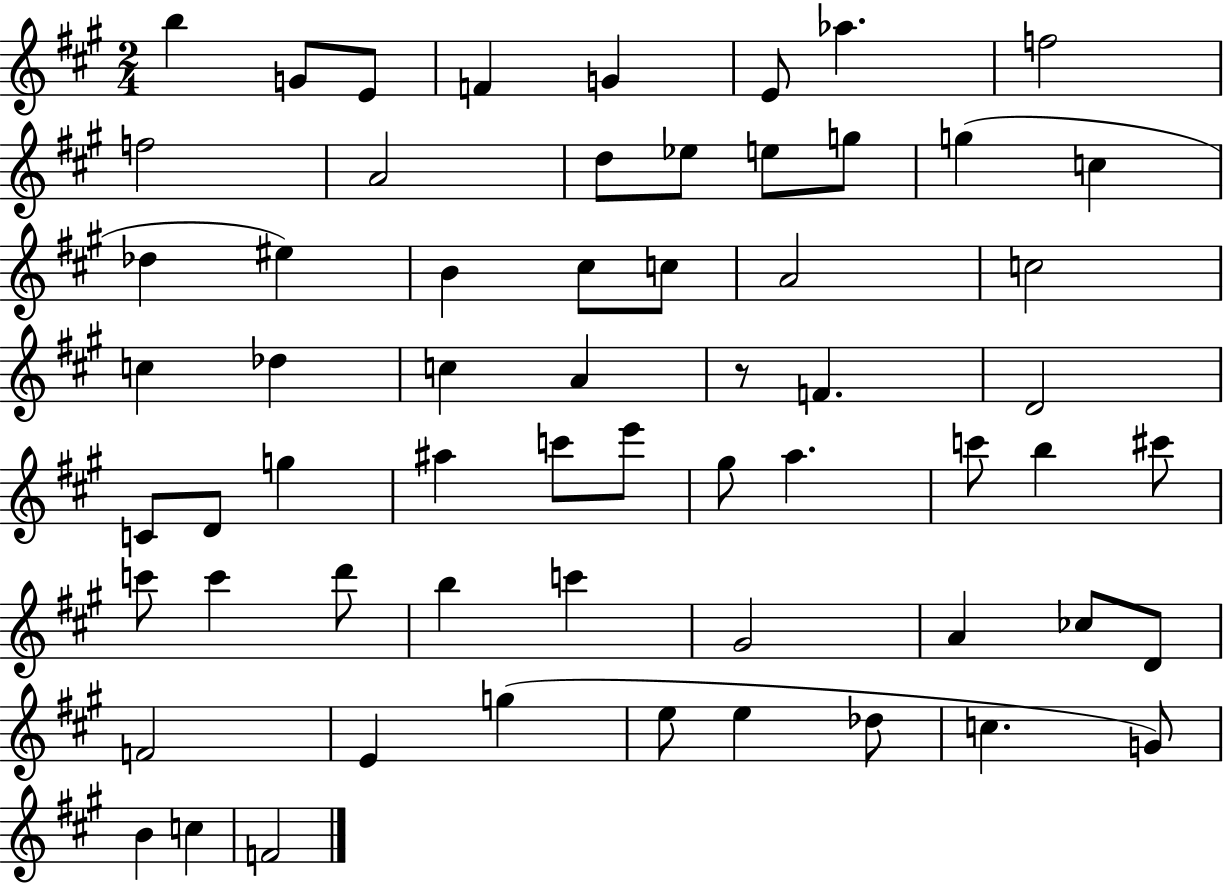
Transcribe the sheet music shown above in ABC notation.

X:1
T:
M:2/4
L:1/8
K:A
b2 =G E | =F2 =G2 | E _a3 | =f4 |
=f4 | A4 | d _e =e =g | (=g2 =c2 |
_d2 ^e2) | B2 c =c | A4 | =c4 |
=c2 _d2 | =c2 A2 | z =F3 | D4 |
=C D =g2 | ^a2 =c' e' | g a3 | =c' b2 ^c' |
=c' =c'2 d' | b2 =c'2 | G4 | A2 _c D |
=F4 | E2 (=g2 | e e2 _d | =c3 =G) |
B2 =c2 | =F4 |]